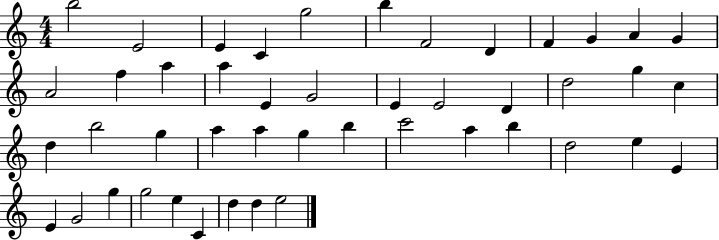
{
  \clef treble
  \numericTimeSignature
  \time 4/4
  \key c \major
  b''2 e'2 | e'4 c'4 g''2 | b''4 f'2 d'4 | f'4 g'4 a'4 g'4 | \break a'2 f''4 a''4 | a''4 e'4 g'2 | e'4 e'2 d'4 | d''2 g''4 c''4 | \break d''4 b''2 g''4 | a''4 a''4 g''4 b''4 | c'''2 a''4 b''4 | d''2 e''4 e'4 | \break e'4 g'2 g''4 | g''2 e''4 c'4 | d''4 d''4 e''2 | \bar "|."
}